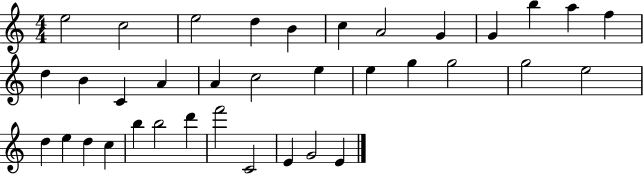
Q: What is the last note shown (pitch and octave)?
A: E4